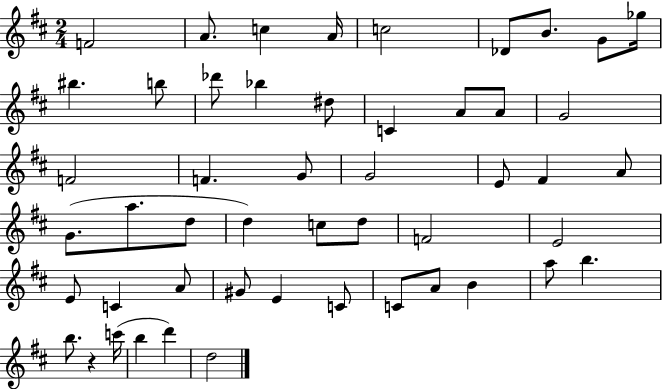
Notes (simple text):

F4/h A4/e. C5/q A4/s C5/h Db4/e B4/e. G4/e Gb5/s B#5/q. B5/e Db6/e Bb5/q D#5/e C4/q A4/e A4/e G4/h F4/h F4/q. G4/e G4/h E4/e F#4/q A4/e G4/e. A5/e. D5/e D5/q C5/e D5/e F4/h E4/h E4/e C4/q A4/e G#4/e E4/q C4/e C4/e A4/e B4/q A5/e B5/q. B5/e. R/q C6/s B5/q D6/q D5/h